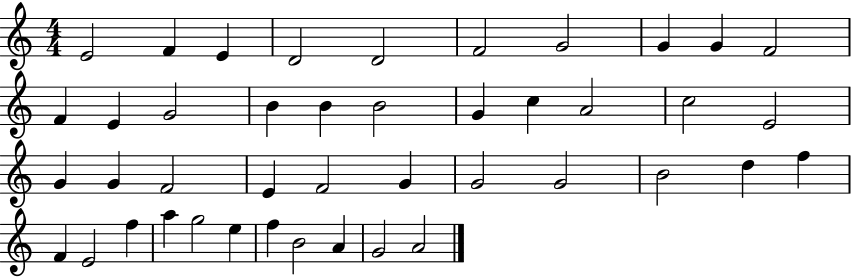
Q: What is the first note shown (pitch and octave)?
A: E4